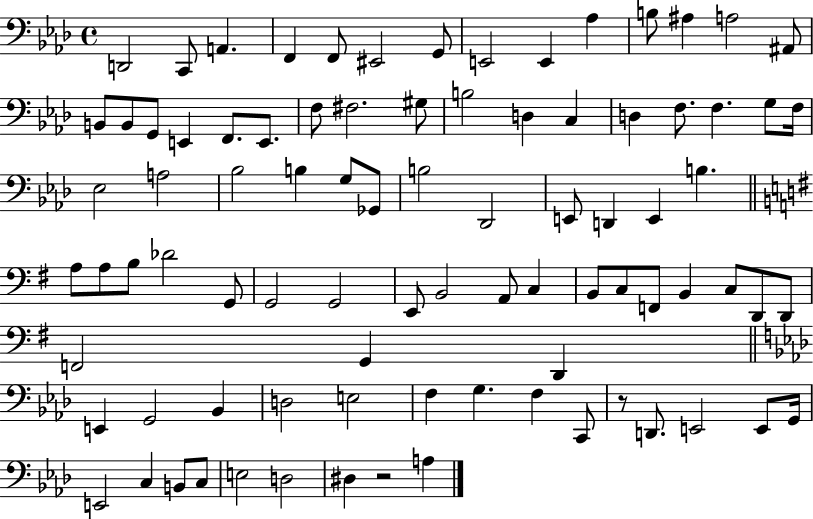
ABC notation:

X:1
T:
M:C
L:1/8
K:Ab clef=bass
=D,,4 C,, =A,,3 | F,,2 F,, ^E,,4 G,, | =E,,4 =E,,2 A,2 | =B, ^A,2 =A,4 ^A,, |
=B,, =B,, G,, =E,,2 F,,3/2 =E,,3/2 | F, ^F,6 ^G, | =B,4 =D,2 C,2 | =D,2 F,3/2 F,3 G, F,/2 |
E,4 =A,4 | B,4 =B,2 G, _G,, | =B,4 D,,4 | =E,, =D,,2 =E,,2 =B,3 ||
K:Em clef=bass
A, A, B, _D4 G,, | G,,4 G,,4 | E,, B,,4 A,, C,2 | B,, C, =F,, B,,2 C, D,, D,, |
=F,,4 G,,2 D,,2 ||
K:Ab clef=bass
=E,,2 G,,4 B,,2 | =D,4 =E,4 | F,2 G,3 F,2 C,, | z =D,,3/2 =E,,4 =E,, G,,/2 |
=E,,4 C,2 =B,, C, | =E,4 =D,4 | ^D,2 z4 =A,2 |]